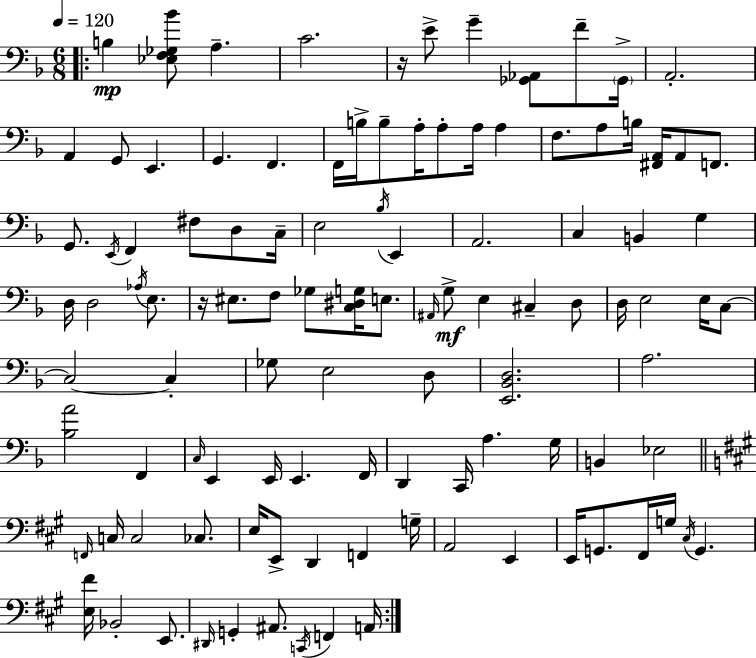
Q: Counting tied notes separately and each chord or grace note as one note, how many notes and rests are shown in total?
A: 107